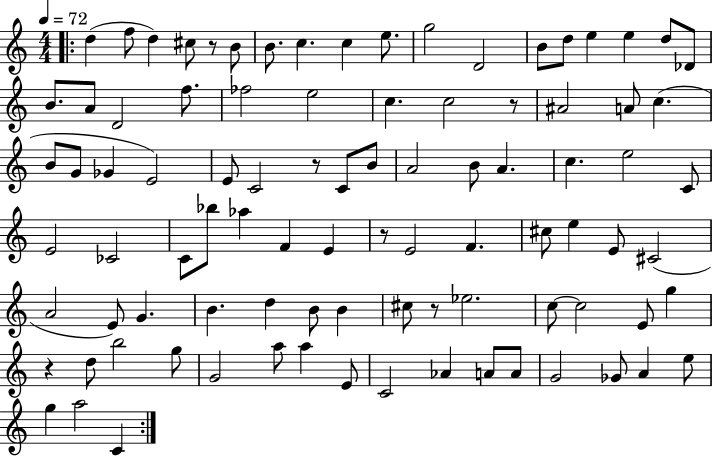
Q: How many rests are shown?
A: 6